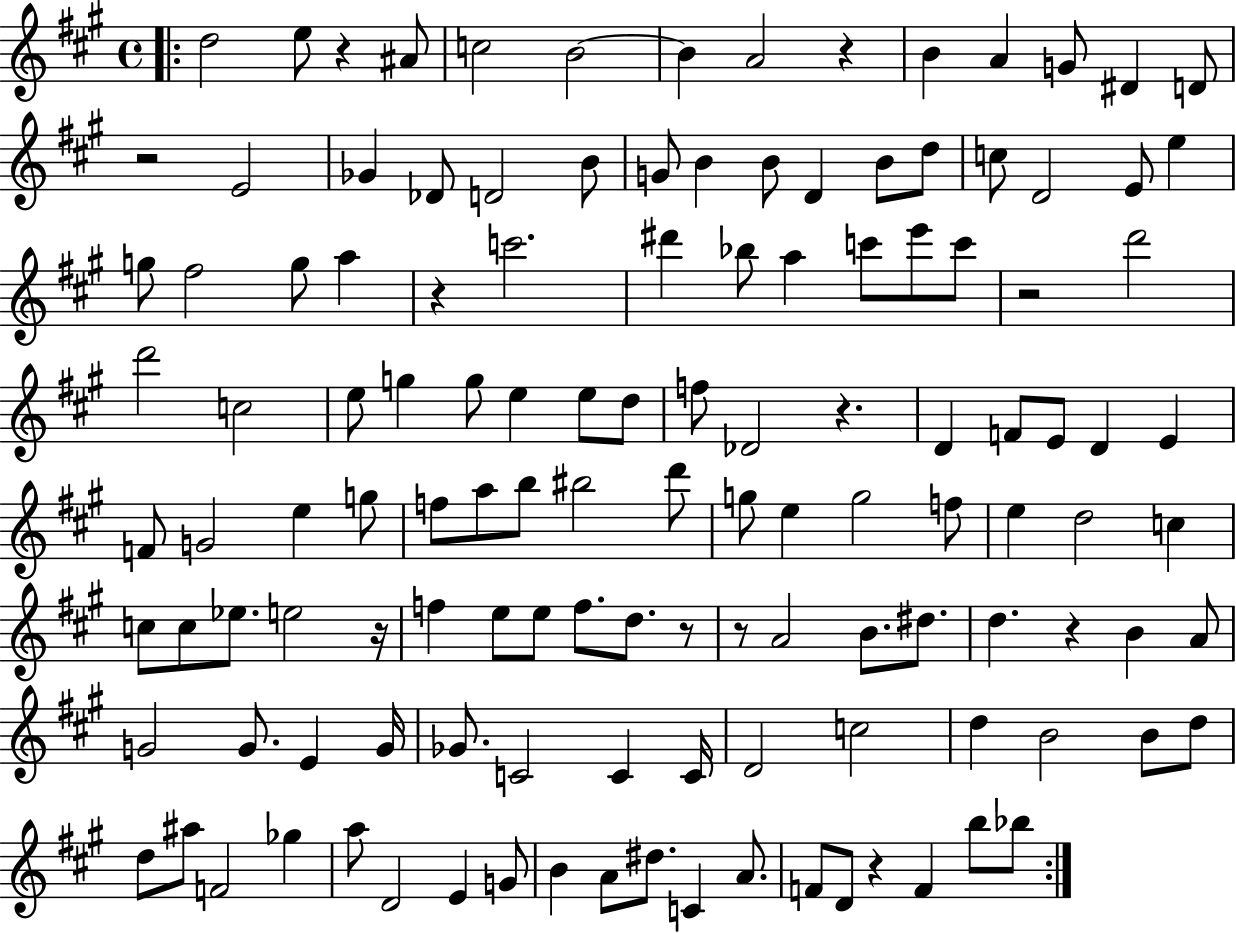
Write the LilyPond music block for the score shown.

{
  \clef treble
  \time 4/4
  \defaultTimeSignature
  \key a \major
  \repeat volta 2 { \bar ".|:" d''2 e''8 r4 ais'8 | c''2 b'2~ | b'4 a'2 r4 | b'4 a'4 g'8 dis'4 d'8 | \break r2 e'2 | ges'4 des'8 d'2 b'8 | g'8 b'4 b'8 d'4 b'8 d''8 | c''8 d'2 e'8 e''4 | \break g''8 fis''2 g''8 a''4 | r4 c'''2. | dis'''4 bes''8 a''4 c'''8 e'''8 c'''8 | r2 d'''2 | \break d'''2 c''2 | e''8 g''4 g''8 e''4 e''8 d''8 | f''8 des'2 r4. | d'4 f'8 e'8 d'4 e'4 | \break f'8 g'2 e''4 g''8 | f''8 a''8 b''8 bis''2 d'''8 | g''8 e''4 g''2 f''8 | e''4 d''2 c''4 | \break c''8 c''8 ees''8. e''2 r16 | f''4 e''8 e''8 f''8. d''8. r8 | r8 a'2 b'8. dis''8. | d''4. r4 b'4 a'8 | \break g'2 g'8. e'4 g'16 | ges'8. c'2 c'4 c'16 | d'2 c''2 | d''4 b'2 b'8 d''8 | \break d''8 ais''8 f'2 ges''4 | a''8 d'2 e'4 g'8 | b'4 a'8 dis''8. c'4 a'8. | f'8 d'8 r4 f'4 b''8 bes''8 | \break }
}